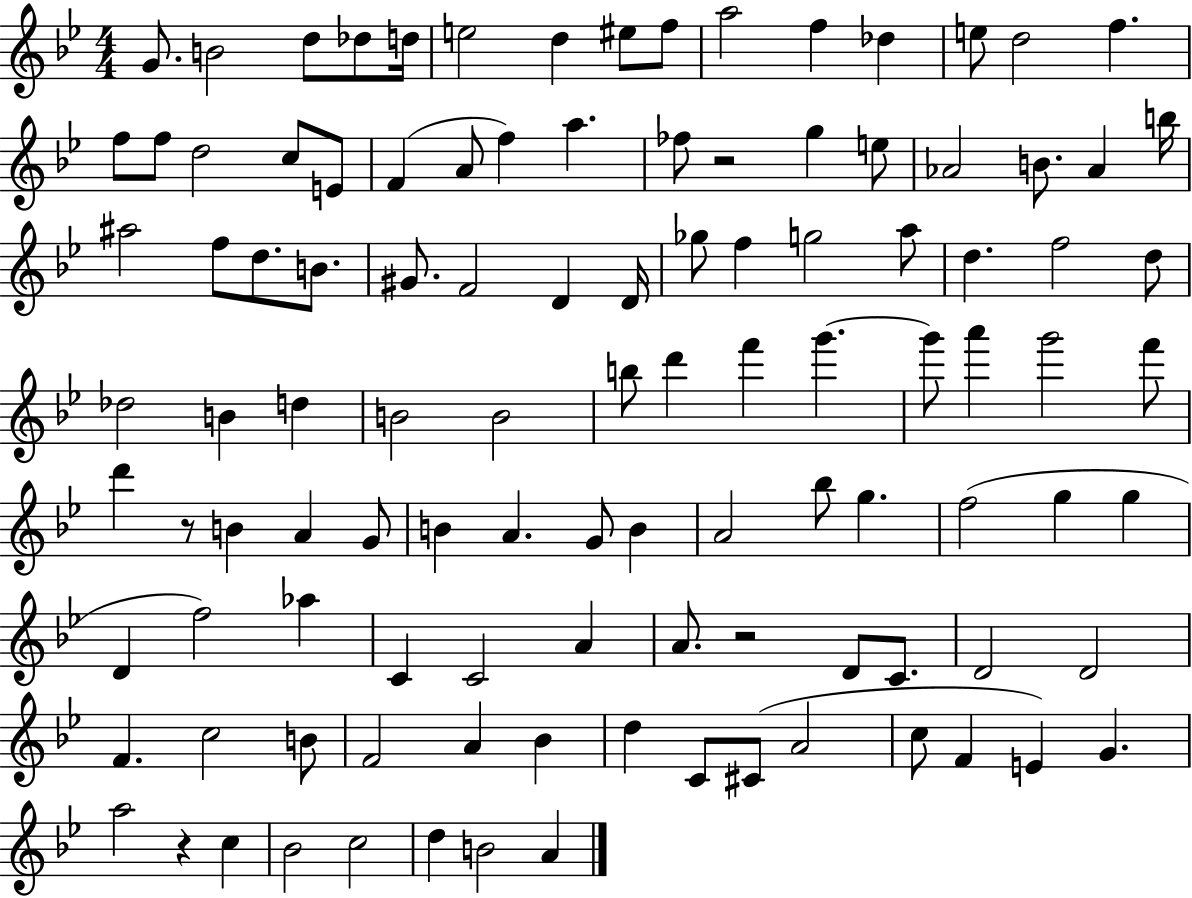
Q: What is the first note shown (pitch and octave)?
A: G4